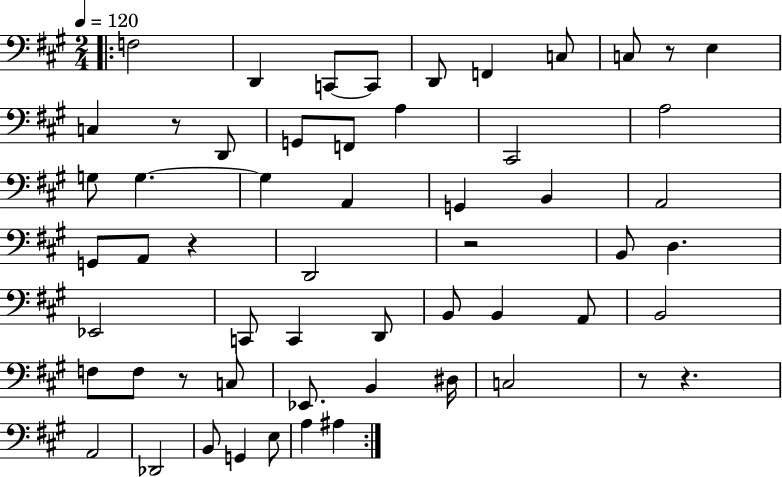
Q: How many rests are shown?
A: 7